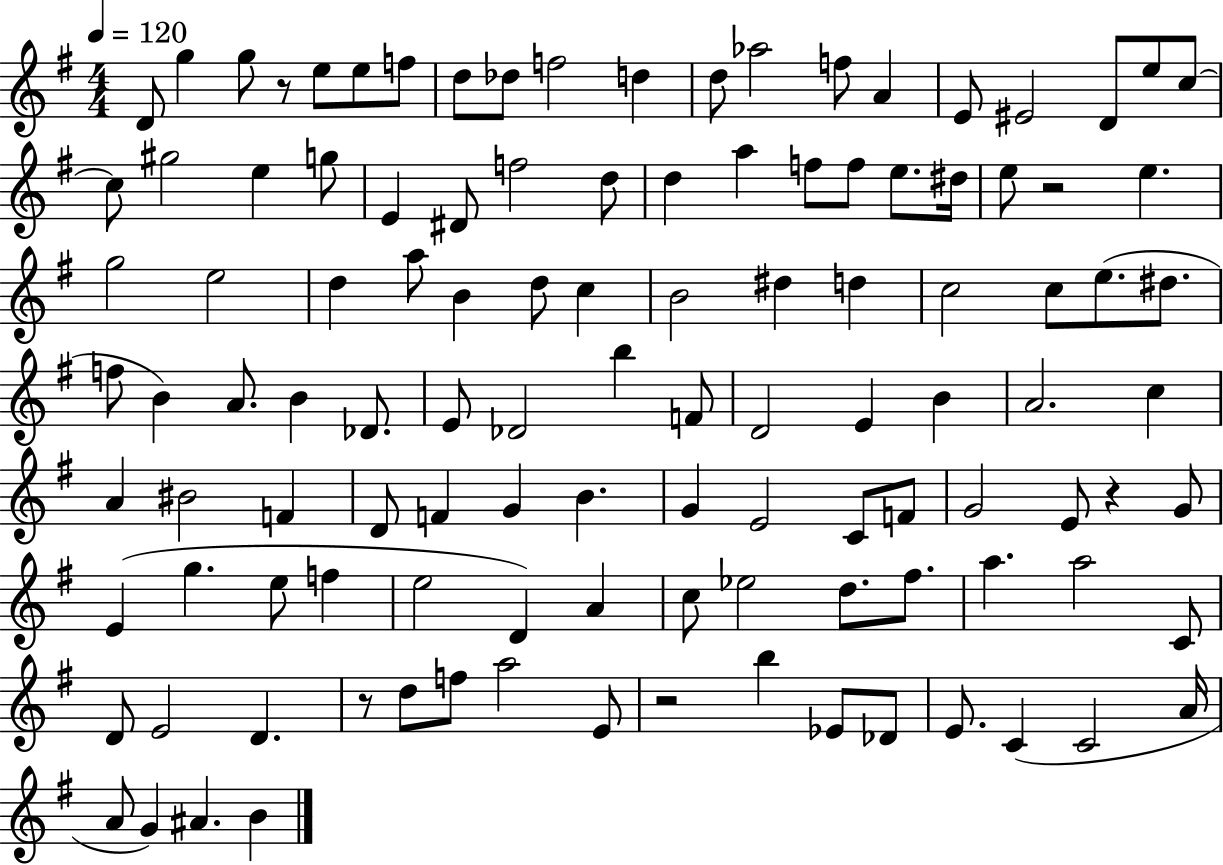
X:1
T:
M:4/4
L:1/8
Q:1/4=120
K:G
D g2 g z e e =f | d _d =f4 =d2 | d _a4 =f =A2 | E ^E4 D =e c- |
c ^g4 e2 =g | E2 ^D =f4 =d | d2 a2 =f =f e3/2 ^d/2 | e z4 e3 |
g4 e4 | d2 a B2 d c2 | B4 ^d2 =d2 | c4 c (e3/2 ^d3/2 |
=f B2) A3/2 B2 _D3/2 | E _D4 b2 =F | D4 E2 B2 | A6 c2 |
A2 ^B4 =F2 | D =F2 G2 B3 | G2 E4 C =F | G4 E z2 G |
(E2 g3 e =f2 | e4 D2) A2 | c _e4 d3/2 f3/2 | a3 a4 C |
D E4 D3 | z d =f a4 E | z4 b2 _E _D | E3/2 (C2 C4 A/2 |
A G2) ^A3 B2 |]